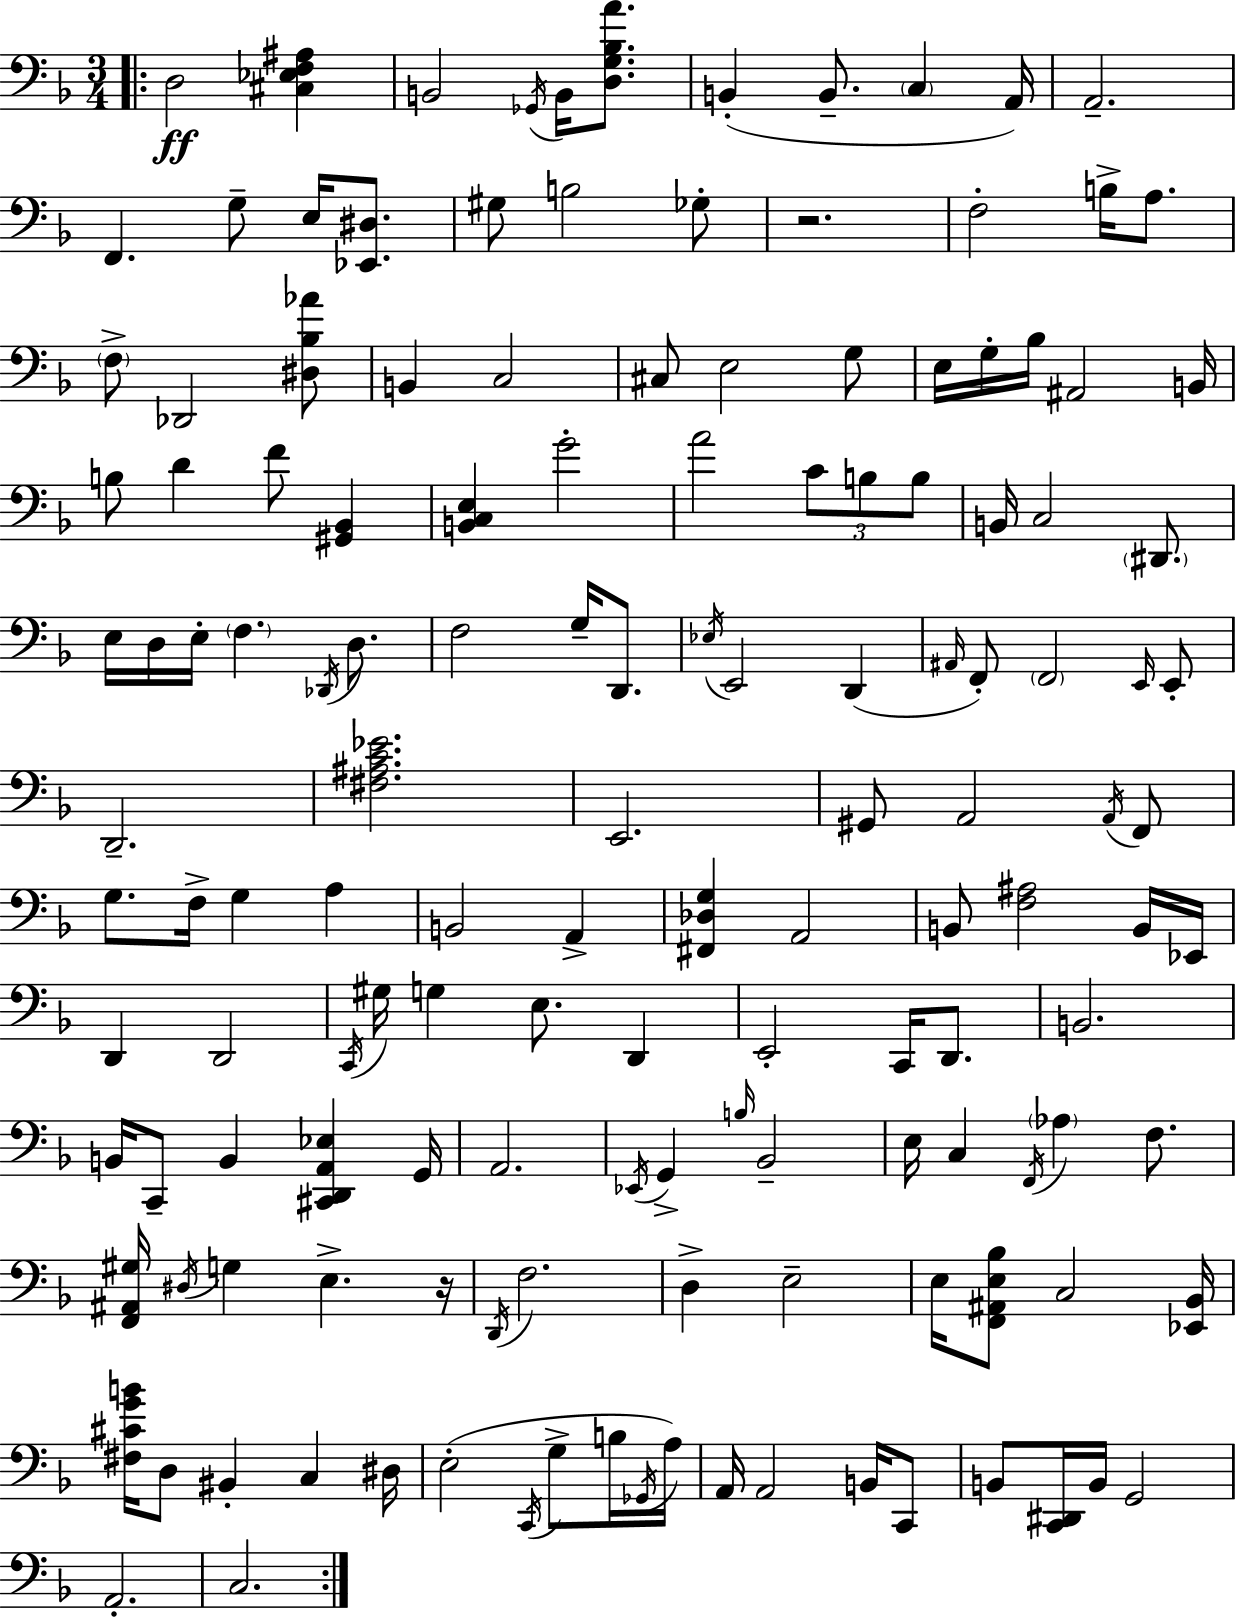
X:1
T:
M:3/4
L:1/8
K:Dm clef=bass
|: !ff!D,4 [^C,_E,F,^A,]2 | =B,,4 {/_G,,/2} =B,,/2 [D,=G,_B,A]3/2 | (.=B,,2 !tenuto!=B,,3/2 C,2 A,,/2) | !tenuto!A,,6 |
F,,3 !tenuto!G, E,/2 [_E,,^D,]3/2 | ^G, =B,4 ._G, | z6 | .F,4 !accent!=B,/2 A,3/2 |
!accent!F, _D,,4 [^D,B,_A] | =B,,2 C,4 | ^C, E,4 G, | E,/2 .G,/2 B,/2 ^A,,4 =B,,/2 |
=B, D2 F [^G,,_B,,]2 | [=B,,C,E,]2 .G4 | A4 (3C =B, =B, | =B,,/2 C,4 ^D,,3/2 |
E,/2 D,/2 .E,/2 F,3 {/_D,,/2} =D,3/2 | F,4 !tenuto!G,/2 D,,3/2 | {/_E,/2} =E,,4 (D,,2 | {^A,,/2} .F,,) F,,4 {E,,/2} .E,, |
!tenuto!D,,6 | [^F,^A,C_E]6 | E,,6 | ^G,, A,,4 {/A,,/2} F,, |
G,3/2 !accent!F,/2 G,2 A,2 | =B,,4 !accent!A,,2 | [^F,,_D,G,]2 A,,4 | =B,, [F,^A,]4 =B,,/2 _E,,/2 |
D,,2 D,,4 | {/C,,/2} ^G,/2 =G,2 E,3/2 D,,2 | .E,,4 C,,/2 D,,3/2 | =B,,6 |
=B,,/2 !tenuto!C,, =B,,2 [^C,,D,,A,,_E,]2 G,,/2 | A,,6 | {/_E,,/2} !accent!G,,2 {=B,/2} !tenuto!_B,,4 | E,/2 C,2 {/F,,/2} _A,2 F,3/2 |
[F,,^A,,^G,]/2 {/^D,/2} =G,2 !accent!E,3 z/2 | {/D,,/2} F,6 | !accent!D,2 !tenuto!E,4 | E,/2 [F,,^A,,E,B,] C,4 [_E,,B,,]/2 |
[^F,^CG=B]/2 D, .^B,,2 =C,2 ^D,/2 | (.E,4 {/C,,/2} !accent!G, =B,/2 {/_G,,/2} A,/2) | A,,/2 A,,4 =B,,/2 C,, | =B,, [C,,^D,,]/2 =B,,/2 G,,4 |
.A,,6 | C,6 :|